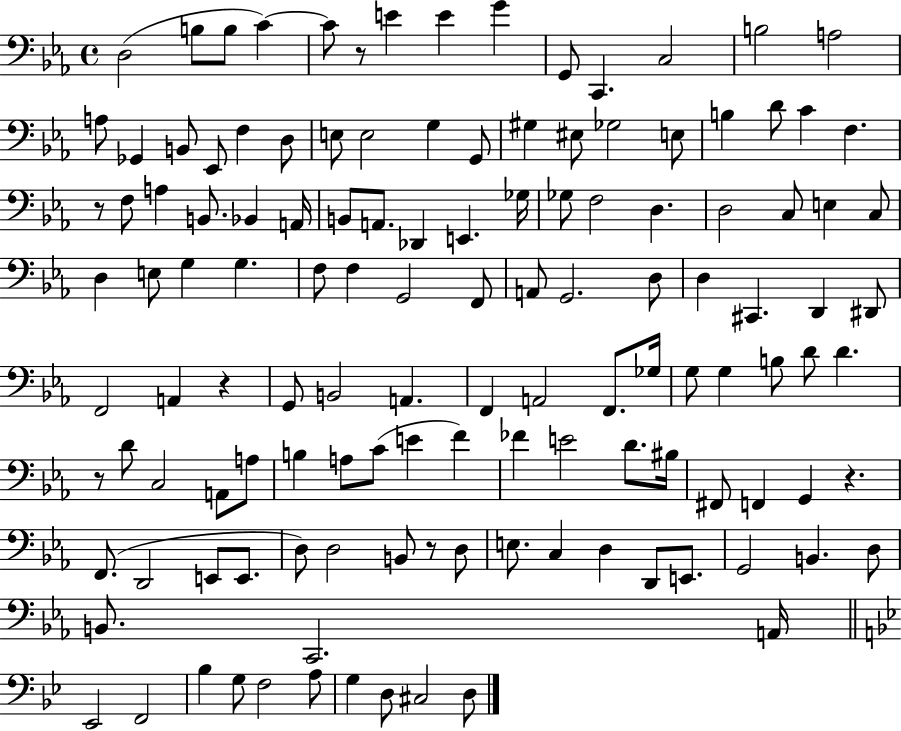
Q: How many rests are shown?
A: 6